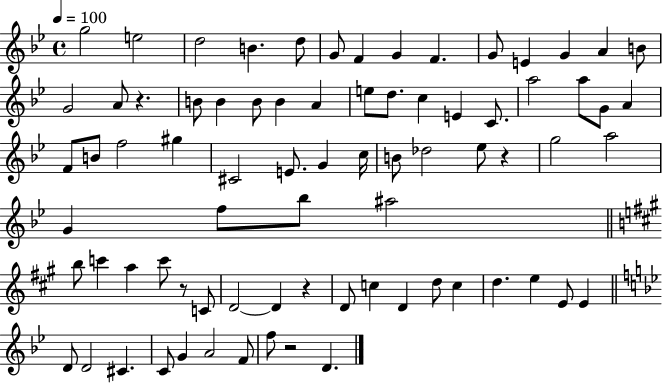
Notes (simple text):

G5/h E5/h D5/h B4/q. D5/e G4/e F4/q G4/q F4/q. G4/e E4/q G4/q A4/q B4/e G4/h A4/e R/q. B4/e B4/q B4/e B4/q A4/q E5/e D5/e. C5/q E4/q C4/e. A5/h A5/e G4/e A4/q F4/e B4/e F5/h G#5/q C#4/h E4/e. G4/q C5/s B4/e Db5/h Eb5/e R/q G5/h A5/h G4/q F5/e Bb5/e A#5/h B5/e C6/q A5/q C6/e R/e C4/e D4/h D4/q R/q D4/e C5/q D4/q D5/e C5/q D5/q. E5/q E4/e E4/q D4/e D4/h C#4/q. C4/e G4/q A4/h F4/e F5/e R/h D4/q.